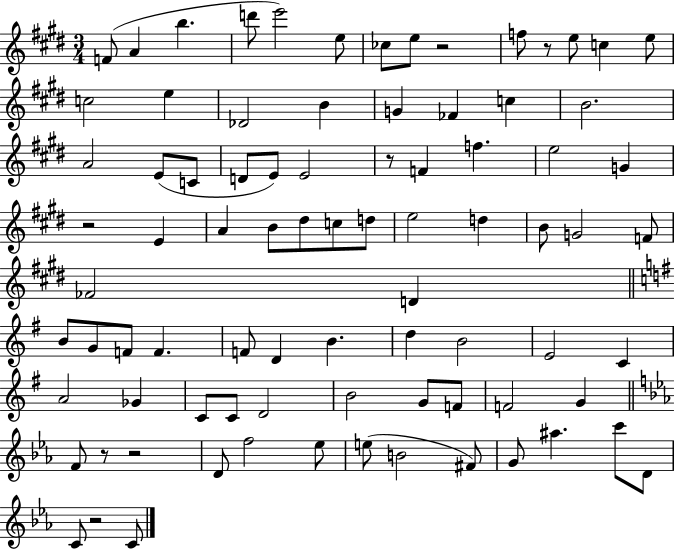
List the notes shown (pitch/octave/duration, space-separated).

F4/e A4/q B5/q. D6/e E6/h E5/e Cb5/e E5/e R/h F5/e R/e E5/e C5/q E5/e C5/h E5/q Db4/h B4/q G4/q Fb4/q C5/q B4/h. A4/h E4/e C4/e D4/e E4/e E4/h R/e F4/q F5/q. E5/h G4/q R/h E4/q A4/q B4/e D#5/e C5/e D5/e E5/h D5/q B4/e G4/h F4/e Fb4/h D4/q B4/e G4/e F4/e F4/q. F4/e D4/q B4/q. D5/q B4/h E4/h C4/q A4/h Gb4/q C4/e C4/e D4/h B4/h G4/e F4/e F4/h G4/q F4/e R/e R/h D4/e F5/h Eb5/e E5/e B4/h F#4/e G4/e A#5/q. C6/e D4/e C4/e R/h C4/e